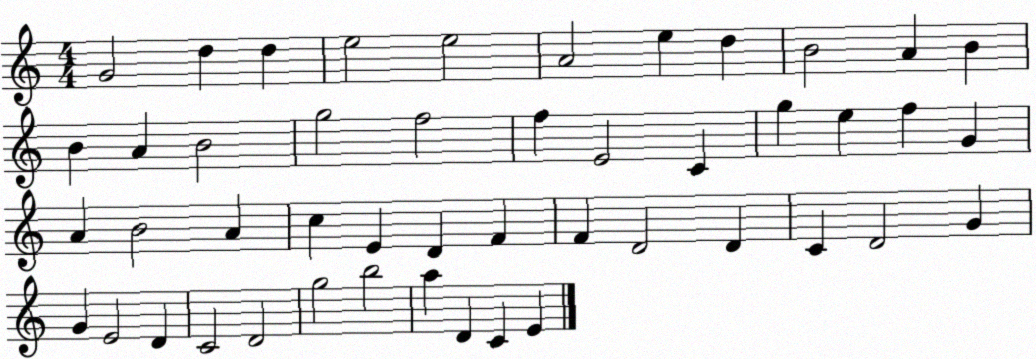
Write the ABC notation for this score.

X:1
T:
M:4/4
L:1/8
K:C
G4 d2 d2 | e4 e4 | A4 e2 d2 | B4 A2 B2 |
B2 A2 B4 | g4 f4 | f2 E4 C2 | g2 e2 f2 G2 |
A2 B4 A2 | c2 E2 D2 F2 | F2 D4 D2 | C2 D4 G2 |
G2 E4 D2 | C4 D4 | g4 b4 | a2 D2 C2 E2 |]